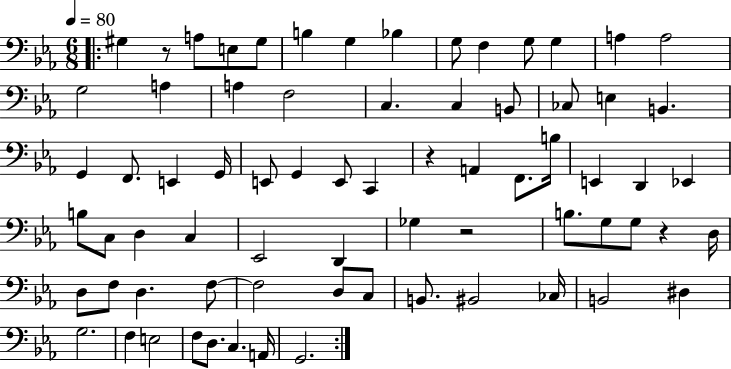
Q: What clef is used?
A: bass